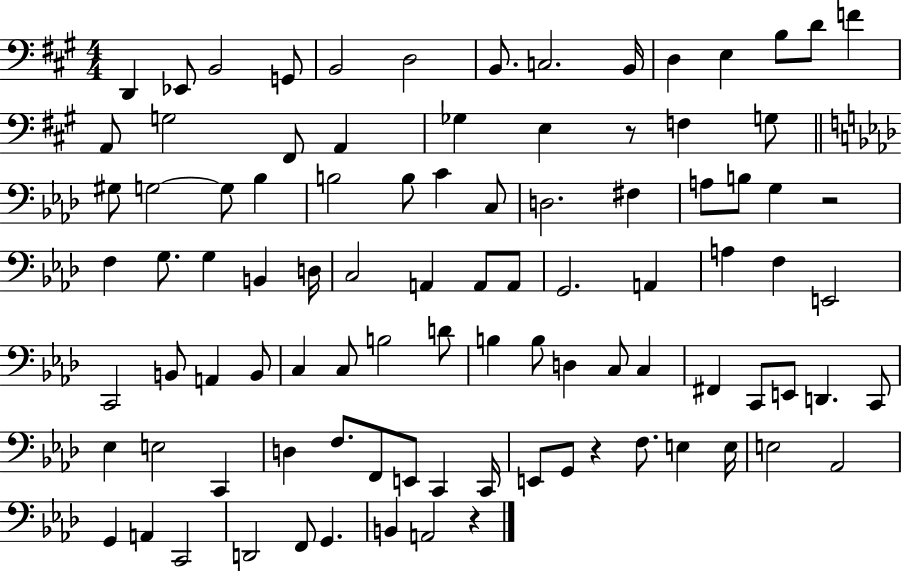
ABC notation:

X:1
T:
M:4/4
L:1/8
K:A clef=bass
D,,2 _E,, B,,4 =G,, | B,,4 D,4 | B,,3/2 =C,6 B,,/2 | D,2 E,2 B, D =F2 |
A,, =G,4 F,, A,,2 | _G,2 E,2 z =F,2 =G, ||
K:Ab clef=bass
^G, =G,4- =G, B,2 | =B,4 =B, C2 C, | =D,6 ^F,2 | =A, =B, G,2 z4 |
F,2 G,3/2 G,2 =B,,2 =D,/2 | C,4 =A,,2 =A,, =A,, | G,,6 =A,,2 | =A,2 F,2 =E,,4 |
C,,4 =B,, =A,,2 =B,, | C,2 C, =B,4 =D | =B,2 =B, =D,2 C, C,2 | ^F,,2 C,, =E,, =D,,3 C,, |
E,2 =E,4 C,,2 | =D,2 F,3/2 F,, =E,, C,,2 C,,/2 | =E,, G,, z2 F,3/2 =E,2 =E,/2 | =E,4 A,,4 |
G,,2 =A,,2 C,,4 | =D,,4 F,, G,,3 | =B,,2 =A,,4 z2 |]